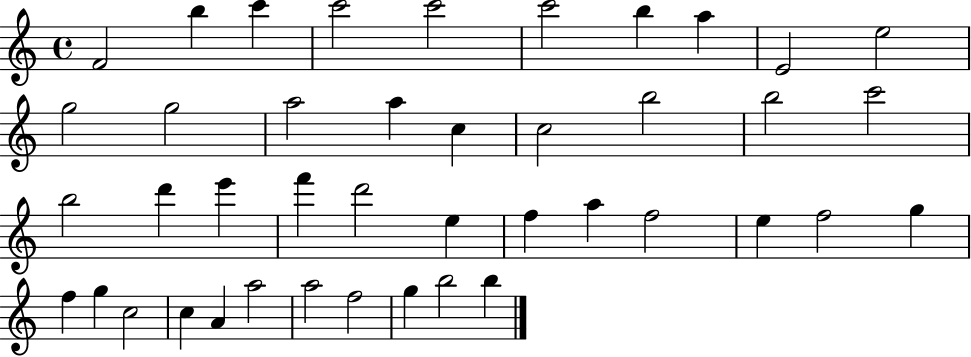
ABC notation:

X:1
T:
M:C
L:1/8
K:C
F4 b2 c'2 | c'4 c'4 | c'4 b2 a2 | E4 e4 |
g4 g4 | a4 a2 c2 | c4 b4 | b4 c'4 |
b4 d'2 e'2 | f'2 d'4 e2 | f2 a2 f4 | e2 f4 g2 |
f2 g2 c4 | c2 A2 a4 | a4 f4 | g2 b4 b2 |]